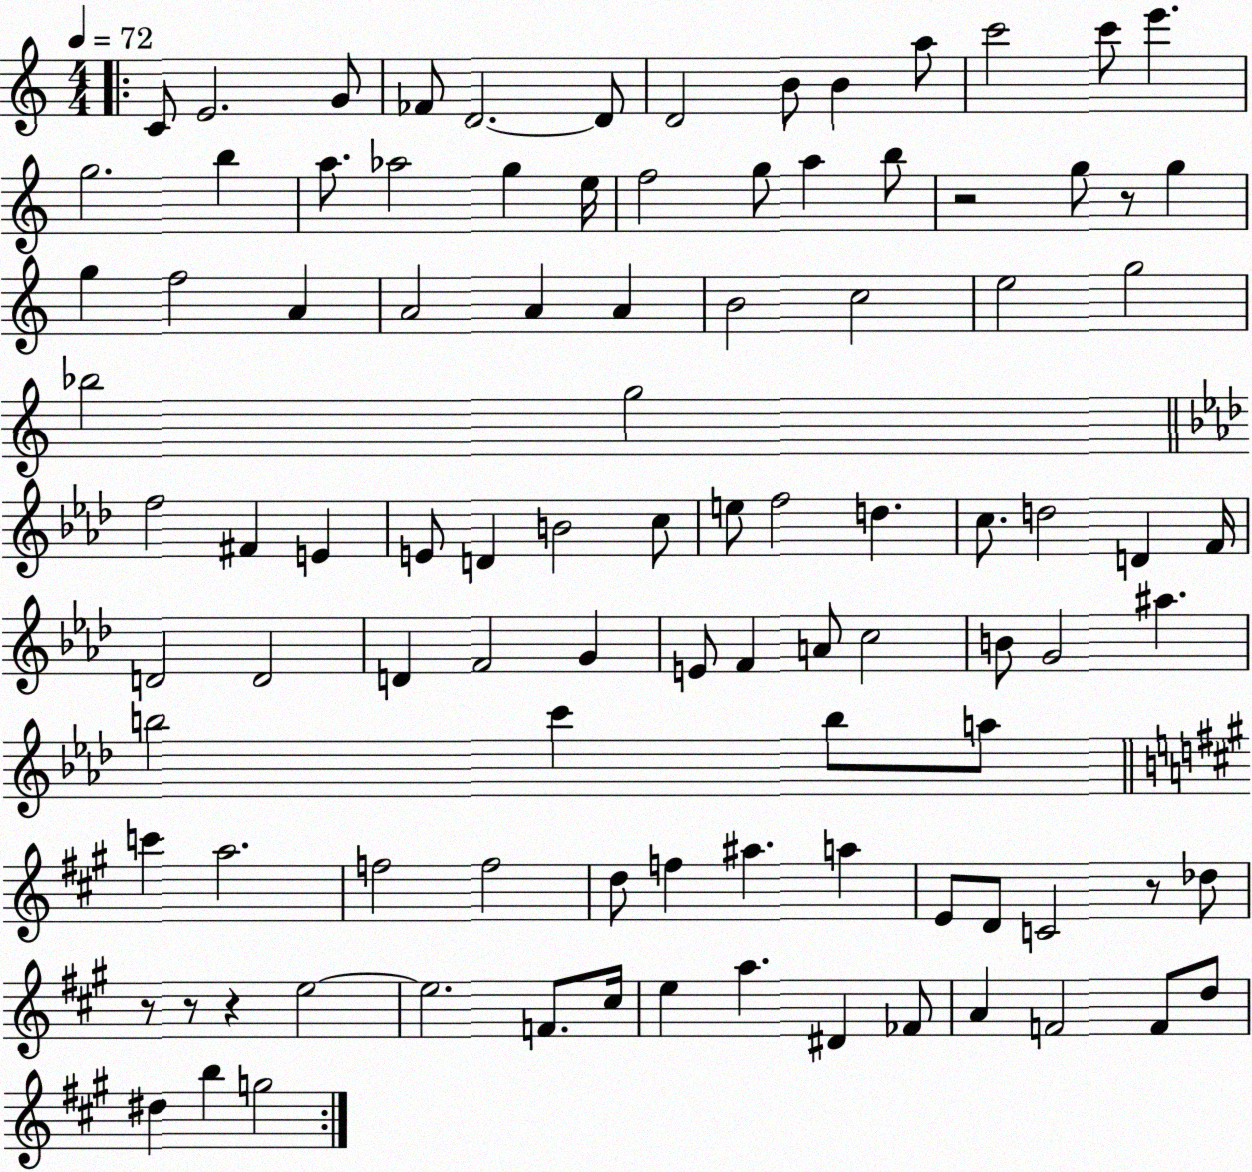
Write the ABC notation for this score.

X:1
T:
M:4/4
L:1/8
Q:1/4=72
K:C
|: C E6 G | _F D6- D | D4 B B2 a | c'4 c' e'3 |
g6 b2 | a3/2 _a4 g2 e/2 | f4 g a2 b | z4 g z g2 |
g2 f4 A2 | A4 A2 A2 | B4 c4 | e4 g4 |
_b4 g4 ||
K:Ab
f4 ^F2 =E2 | =E =D2 =B4 c | =e f4 =d3 | c3/2 =d4 =D2 F/2 |
=D4 =D4 | =D2 F4 G2 | =E F2 =A c4 | =B G4 ^a3 |
=b4 c'2 =b =a ||
K:A
=c'2 a6 | =f4 =f4 | d =f2 ^a3 =a2 | E D =C4 z _d |
z z z2 e4- | e6 =F3/2 c/2 | e2 a3 ^D2 _F | A2 =F4 =F d |
^d2 b2 =g4 :|